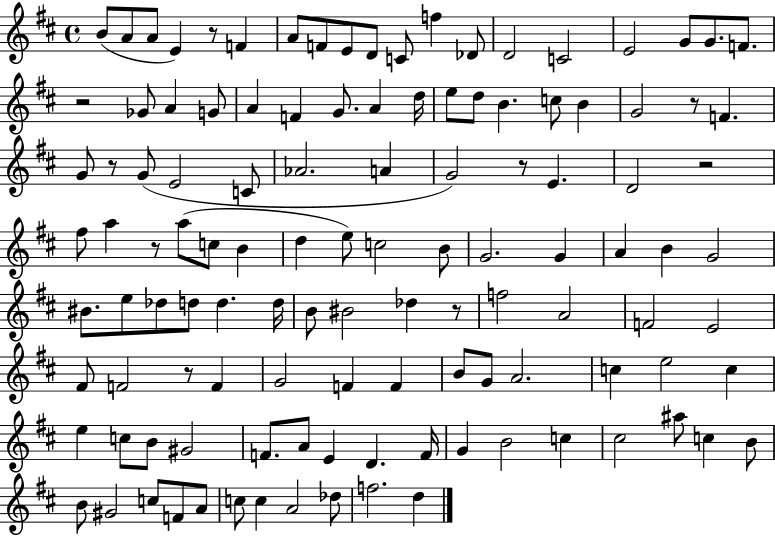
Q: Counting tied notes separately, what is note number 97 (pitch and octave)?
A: B4